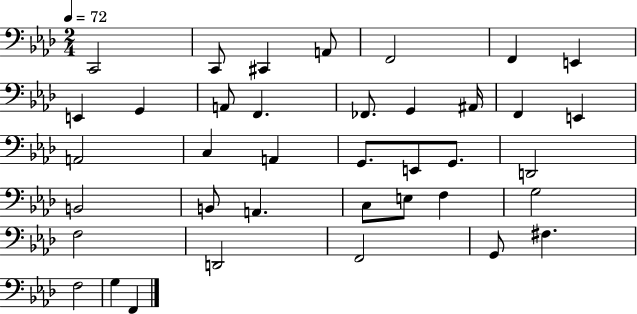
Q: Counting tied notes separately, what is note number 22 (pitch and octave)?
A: G2